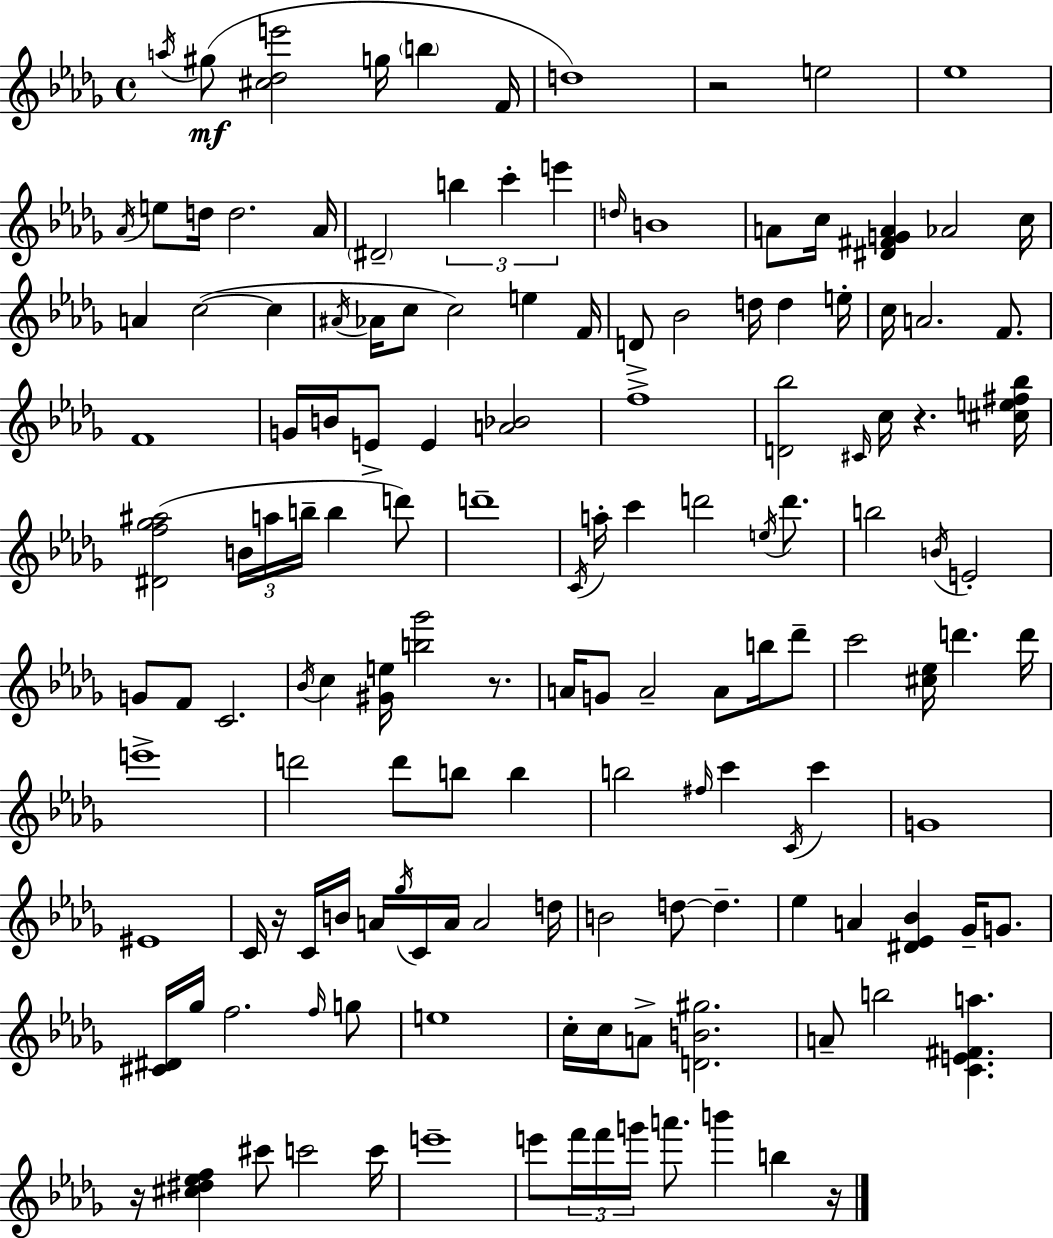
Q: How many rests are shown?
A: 6